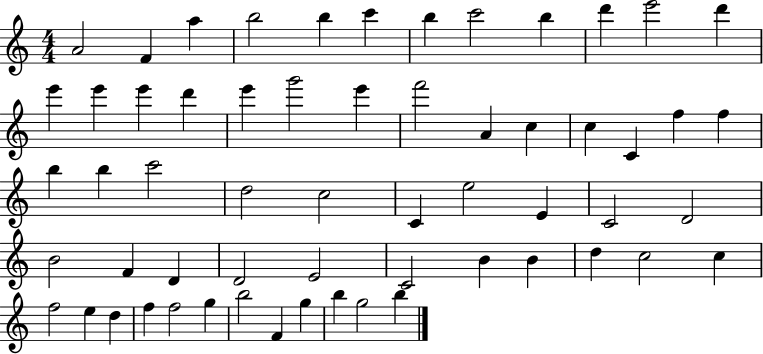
{
  \clef treble
  \numericTimeSignature
  \time 4/4
  \key c \major
  a'2 f'4 a''4 | b''2 b''4 c'''4 | b''4 c'''2 b''4 | d'''4 e'''2 d'''4 | \break e'''4 e'''4 e'''4 d'''4 | e'''4 g'''2 e'''4 | f'''2 a'4 c''4 | c''4 c'4 f''4 f''4 | \break b''4 b''4 c'''2 | d''2 c''2 | c'4 e''2 e'4 | c'2 d'2 | \break b'2 f'4 d'4 | d'2 e'2 | c'2 b'4 b'4 | d''4 c''2 c''4 | \break f''2 e''4 d''4 | f''4 f''2 g''4 | b''2 f'4 g''4 | b''4 g''2 b''4 | \break \bar "|."
}